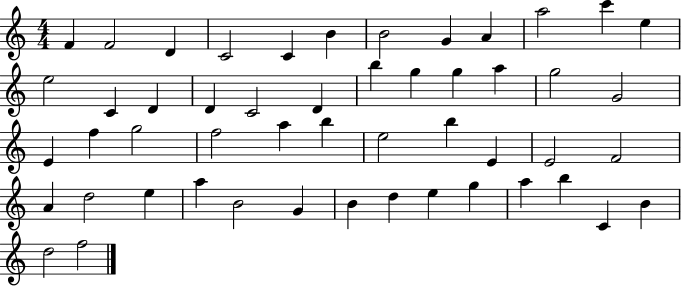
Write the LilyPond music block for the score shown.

{
  \clef treble
  \numericTimeSignature
  \time 4/4
  \key c \major
  f'4 f'2 d'4 | c'2 c'4 b'4 | b'2 g'4 a'4 | a''2 c'''4 e''4 | \break e''2 c'4 d'4 | d'4 c'2 d'4 | b''4 g''4 g''4 a''4 | g''2 g'2 | \break e'4 f''4 g''2 | f''2 a''4 b''4 | e''2 b''4 e'4 | e'2 f'2 | \break a'4 d''2 e''4 | a''4 b'2 g'4 | b'4 d''4 e''4 g''4 | a''4 b''4 c'4 b'4 | \break d''2 f''2 | \bar "|."
}